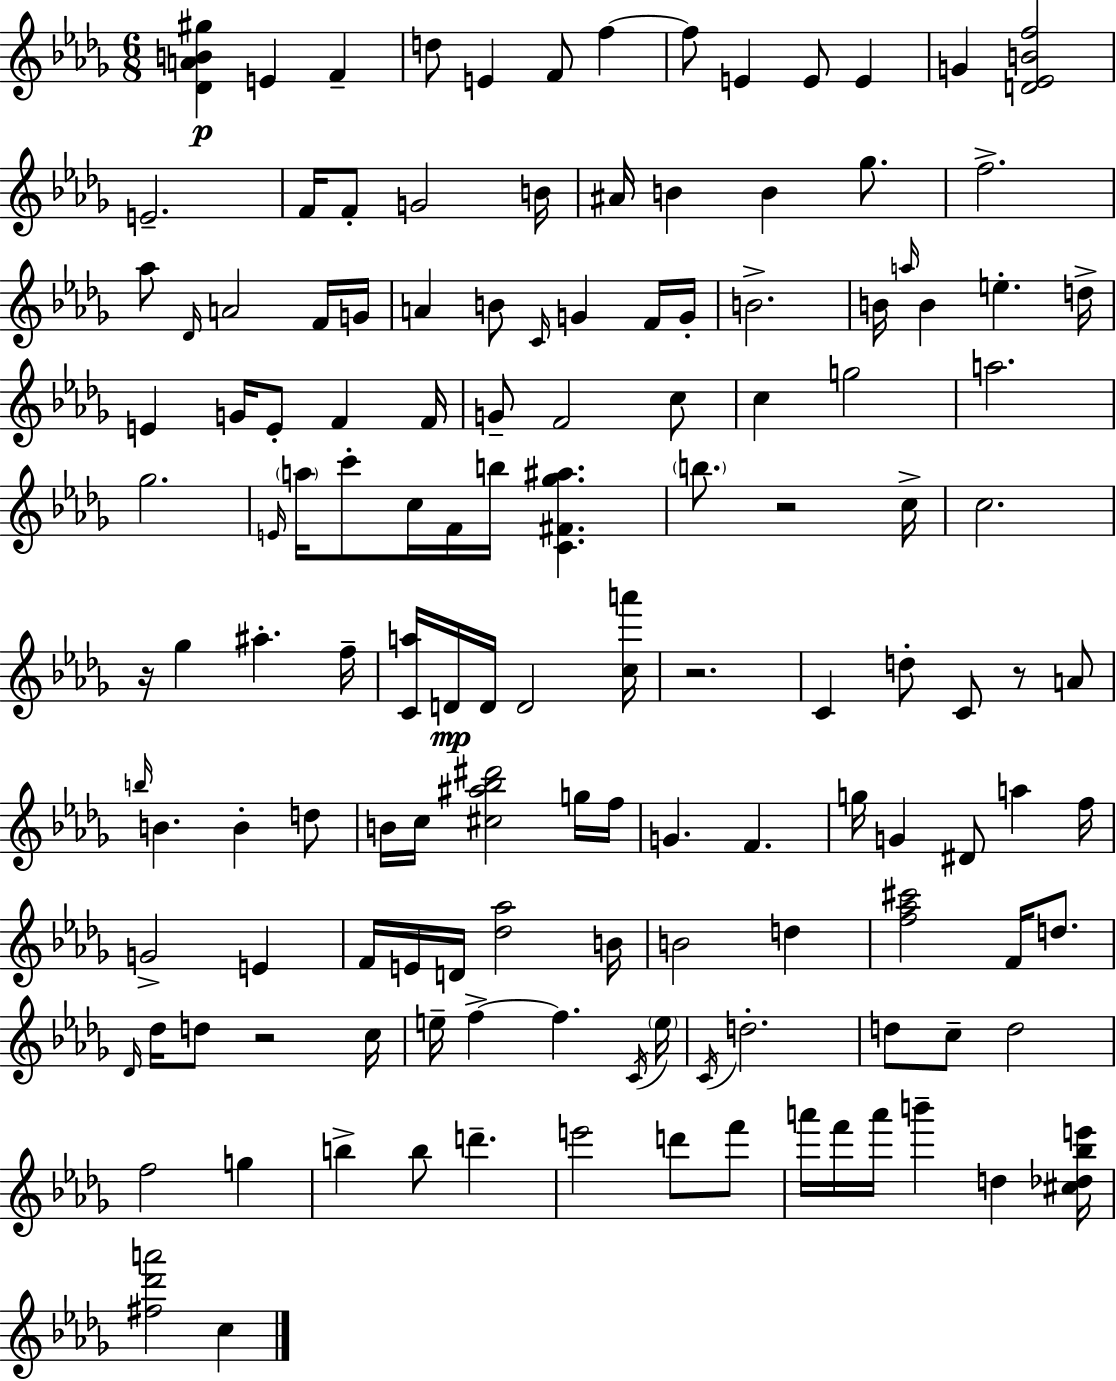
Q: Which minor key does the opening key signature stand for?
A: Bb minor